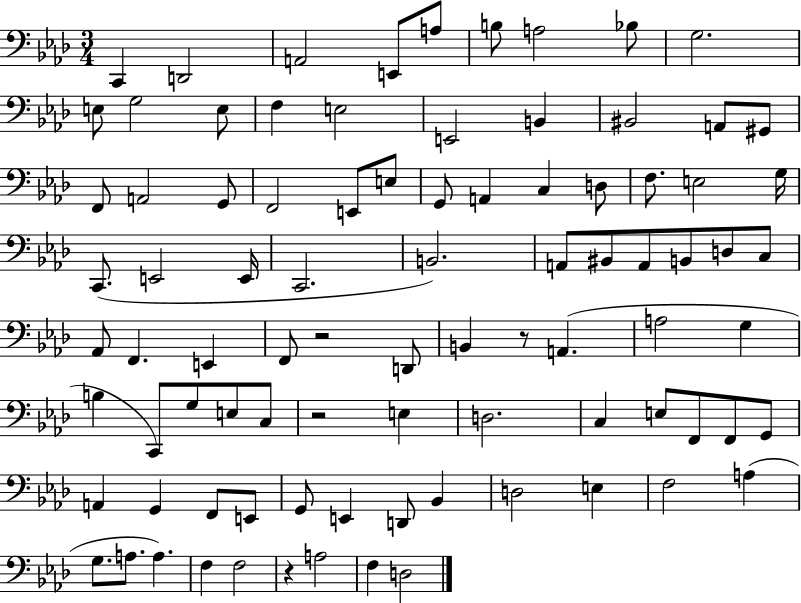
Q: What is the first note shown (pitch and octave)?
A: C2